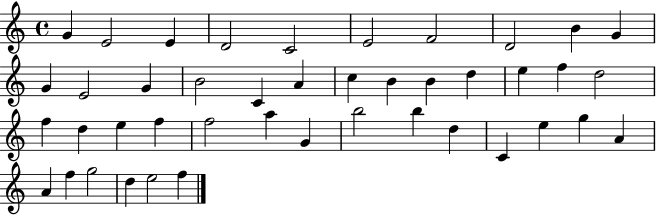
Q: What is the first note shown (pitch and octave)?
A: G4